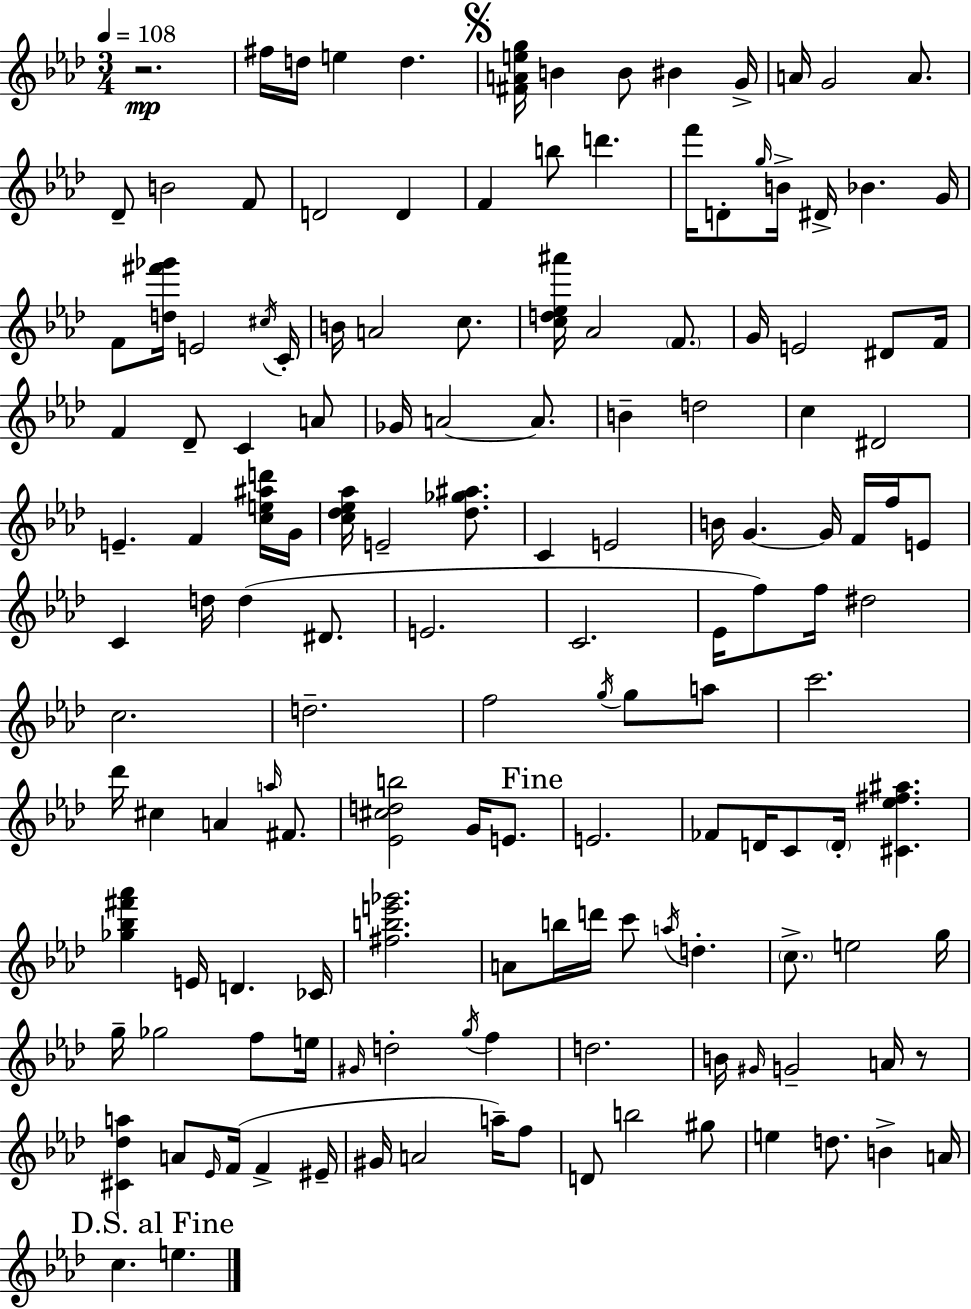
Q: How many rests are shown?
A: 2